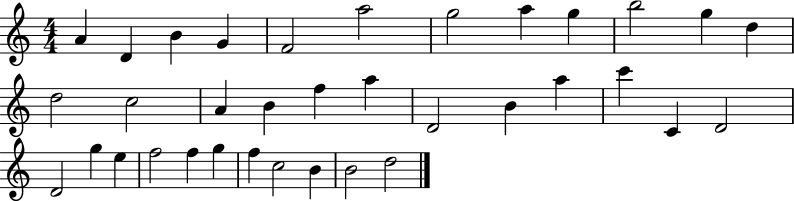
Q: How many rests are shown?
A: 0